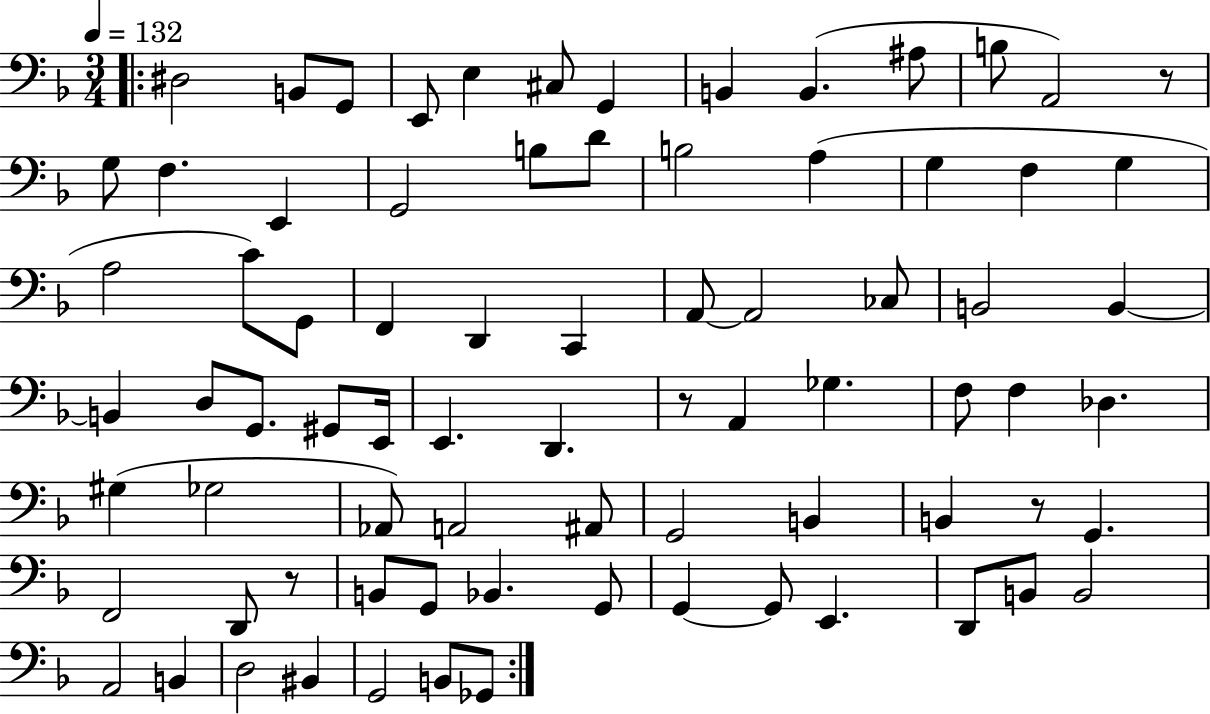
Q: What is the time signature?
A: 3/4